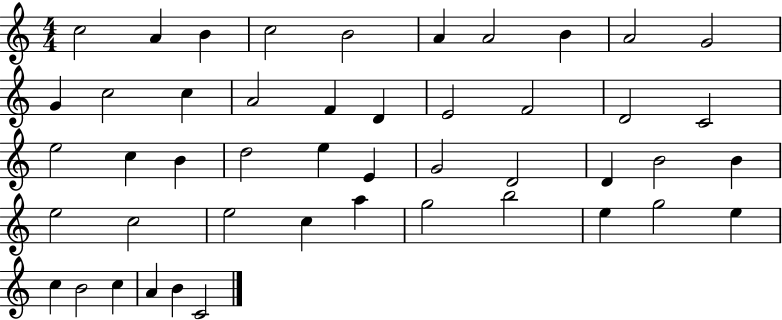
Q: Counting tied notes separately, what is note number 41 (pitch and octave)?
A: E5